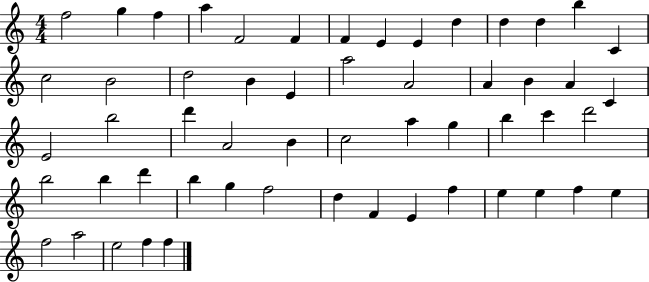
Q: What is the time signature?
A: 4/4